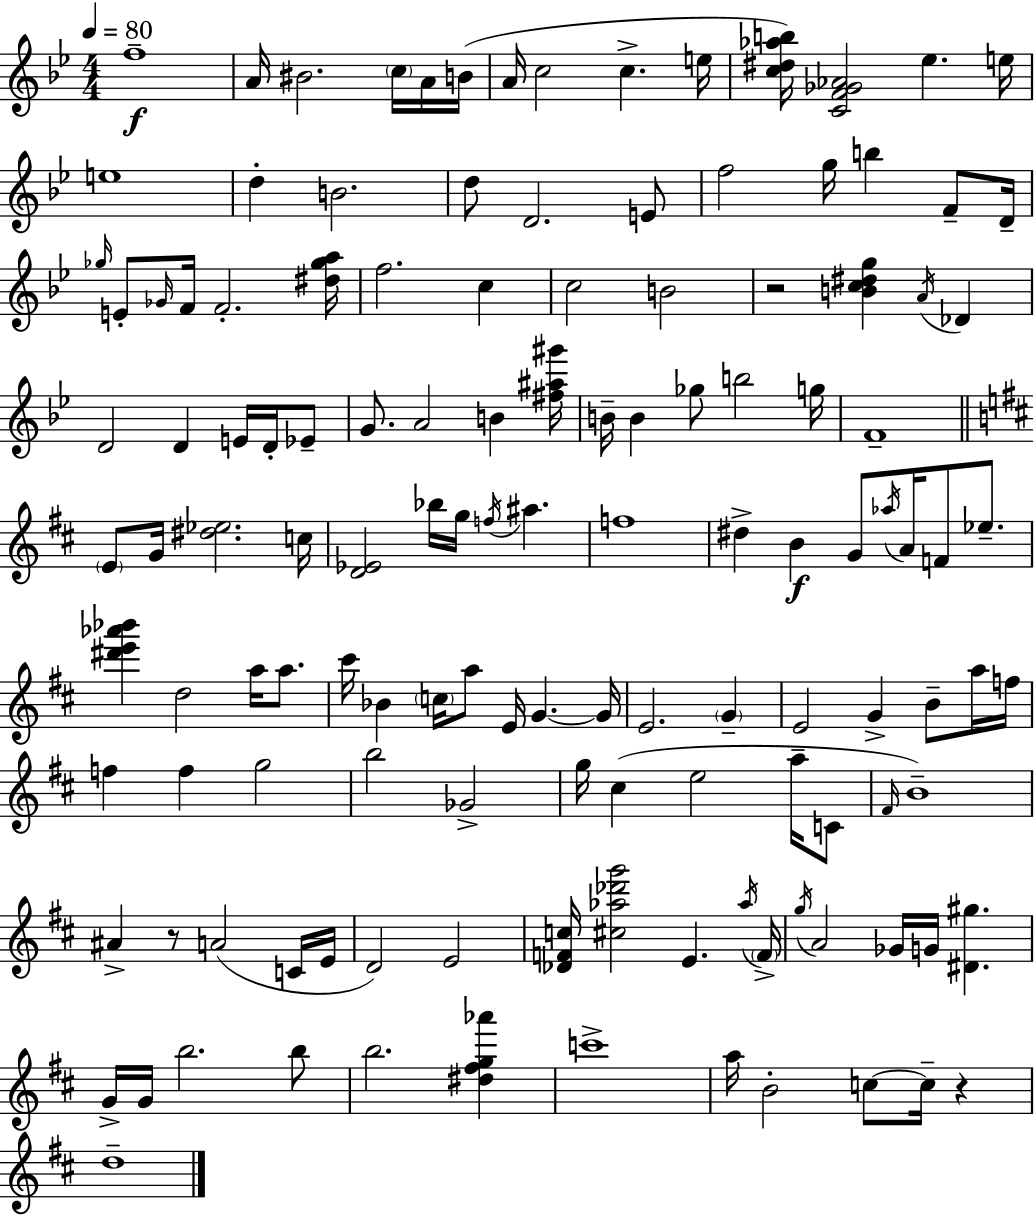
F5/w A4/s B#4/h. C5/s A4/s B4/s A4/s C5/h C5/q. E5/s [C5,D#5,Ab5,B5]/s [C4,F4,Gb4,Ab4]/h Eb5/q. E5/s E5/w D5/q B4/h. D5/e D4/h. E4/e F5/h G5/s B5/q F4/e D4/s {Gb5/s} E4/e {Gb4/s} F4/s F4/h. [D#5,Gb5,A5]/s F5/h. C5/q C5/h B4/h R/h [B4,C5,D#5,G5]/q {A4/s} Db4/q D4/h D4/q E4/s D4/s Eb4/e G4/e. A4/h B4/q [F#5,A#5,G#6]/s B4/s B4/q Gb5/e B5/h G5/s F4/w E4/e G4/s [D#5,Eb5]/h. C5/s [D4,Eb4]/h Bb5/s G5/s {F5/s} A#5/q. F5/w D#5/q B4/q G4/e {Ab5/s} A4/s F4/e Eb5/e. [D#6,E6,Ab6,Bb6]/q D5/h A5/s A5/e. C#6/s Bb4/q C5/s A5/e E4/s G4/q. G4/s E4/h. G4/q E4/h G4/q B4/e A5/s F5/s F5/q F5/q G5/h B5/h Gb4/h G5/s C#5/q E5/h A5/s C4/e {F#4/s} B4/w A#4/q R/e A4/h C4/s E4/s D4/h E4/h [Db4,F4,C5]/s [C#5,Ab5,Db6,G6]/h E4/q. {Ab5/s} F4/s {G5/s} A4/h Gb4/s G4/s [D#4,G#5]/q. G4/s G4/s B5/h. B5/e B5/h. [D#5,F#5,G5,Ab6]/q C6/w A5/s B4/h C5/e C5/s R/q D5/w